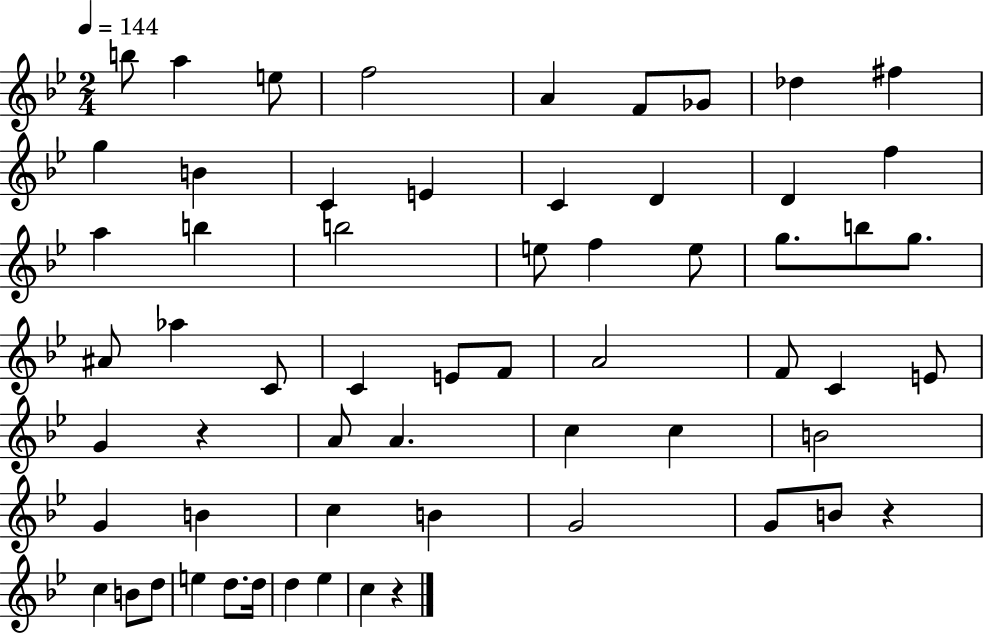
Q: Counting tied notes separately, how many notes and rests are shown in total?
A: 61